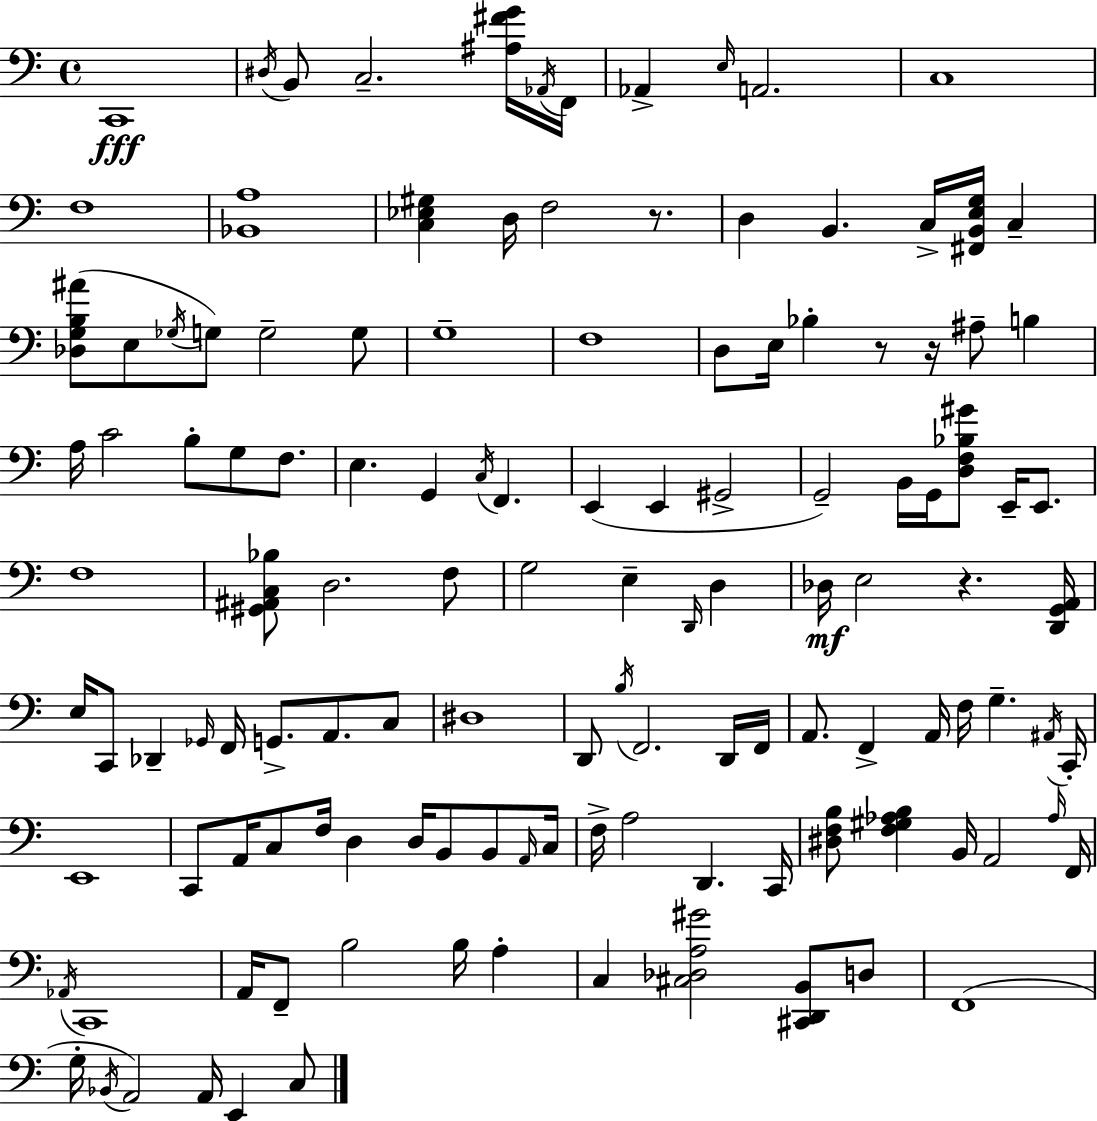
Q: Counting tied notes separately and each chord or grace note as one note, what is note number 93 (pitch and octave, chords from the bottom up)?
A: B2